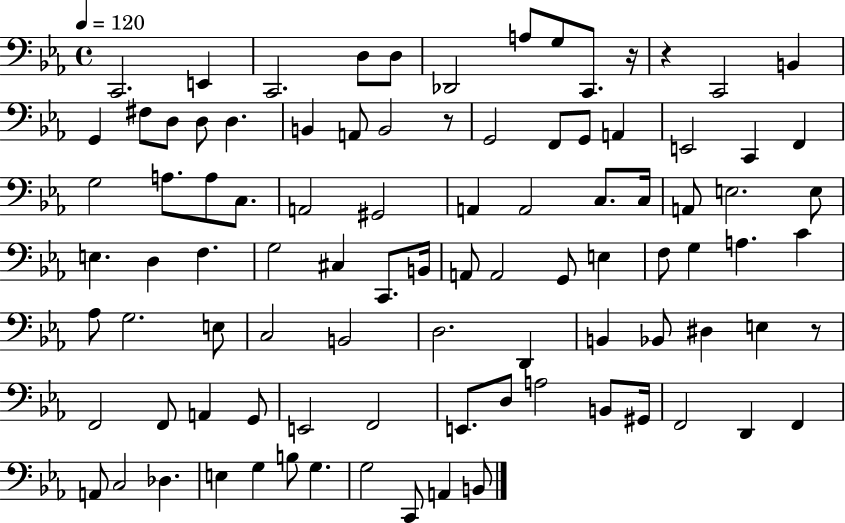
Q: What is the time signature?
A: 4/4